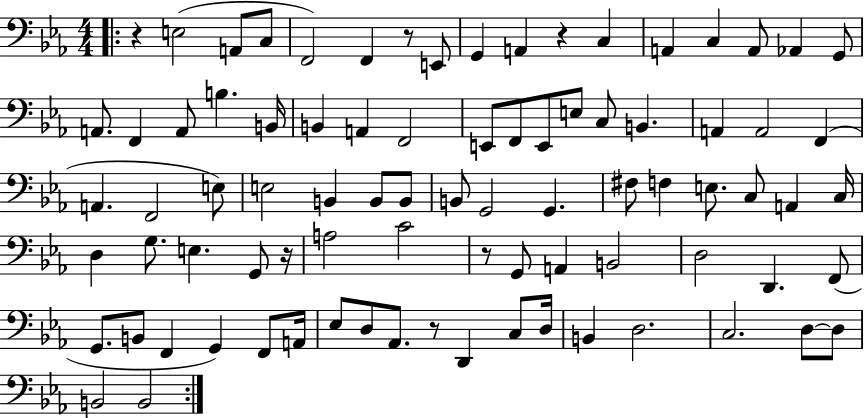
X:1
T:
M:4/4
L:1/8
K:Eb clef=bass
|: z2 (=E,4 =A,, C, | F,,4) F,,2 z =E,, | G,,2 =A,,2 z2 C,2 | =A,,2 C,2 =A,, _A,,2 G,, |
=A,,3/2 F,,2 =A,, =B,3 =B,,/2 | =B,,2 =A,,2 F,,4 | =E,, F,, =E,, =E, C, =B,,3 | =A,,2 =A,,4 (F,,2 |
=A,,3 F,,4 =E,) | =E,4 =B,,2 =B,, =B,, | =B,, G,,4 G,,3 | ^F, =F,2 =E,3/2 C, =A,,2 C,/2 |
D,2 G,3/2 =E,3 G,, z/2 | =A,4 C4 | z G,, =A,,2 =B,,4 | D,4 D,,3 (F,, |
G,,3/2 =B,, F,,2 G,,2) F,, =A,,/2 | E, D, A,,3/2 z D,,2 C, D,/2 | =B,,2 D,6 | C,6 D,- D, |
=B,,4 =B,,4 :|